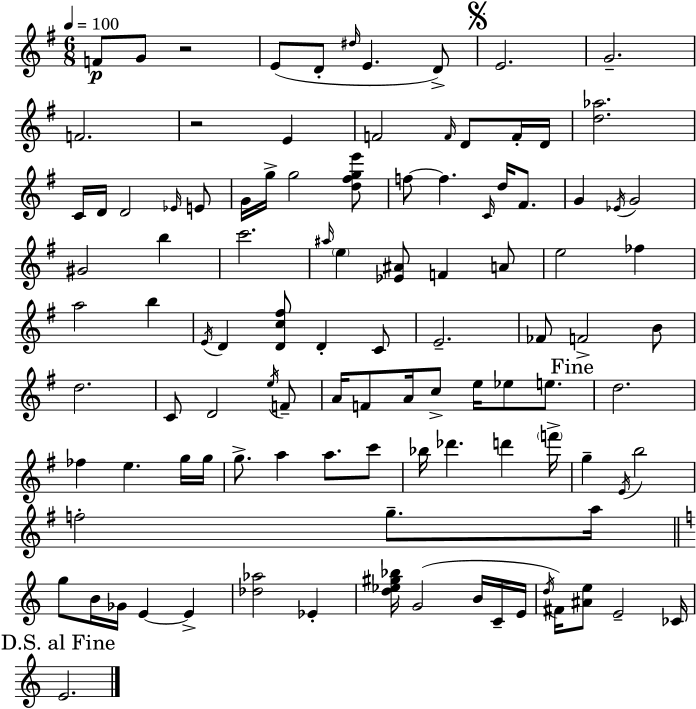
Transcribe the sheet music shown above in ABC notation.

X:1
T:
M:6/8
L:1/8
Q:1/4=100
K:Em
!p!=F G z4 | (E .D {^d/2} E3 !accent!=D) !segno!| E6 | !tenuto!G6 |
=F6 | z4 E2 | =F4 {=F/2} D .=F/2 D/2 | [d_a]6 |
C/2 D/2 D4 {_E/2} =E | G/2 !accent!g/2 g4 [dfge'] | =f- =f3 {C/2} d/2 ^F3/2 | G2 {/_E/2} G4 |
^G4 b2 | c'6 | {^a/2} e2 [_E^A] =F2 =A | e4 _f2 |
a4 b2 | {/E/2} D2 [Dcf] .D2 C | !tenuto!E6 | _F !accent!=F4 B |
d6 | C D4 {/e/2} !tenuto!=F | A/2 =F A/2 !accent!c e/2 _e =e3/2 "^Fine"| d6 |
_f2 e3 g/2 g/2 | !accent!g3/2 a2 a3/2 c' | _b/2 _d'3 =d'2 !accent!=f'/2 | !tenuto!g2 {/E/2} b4 |
.=f4 !tenuto!g3/2 a/2 ||
K:C
g B/2 _G/2 E2- !accent!E2 | [_d_a]4 ._E2 | [d_e^g_b]/2 (=G4 =B/2 !tenuto!C/2 =E/2 | {/d/2} ^F/2) [^Ae] !tenuto!E4 _C/2 |
E6 "^D.S. al Fine"|]